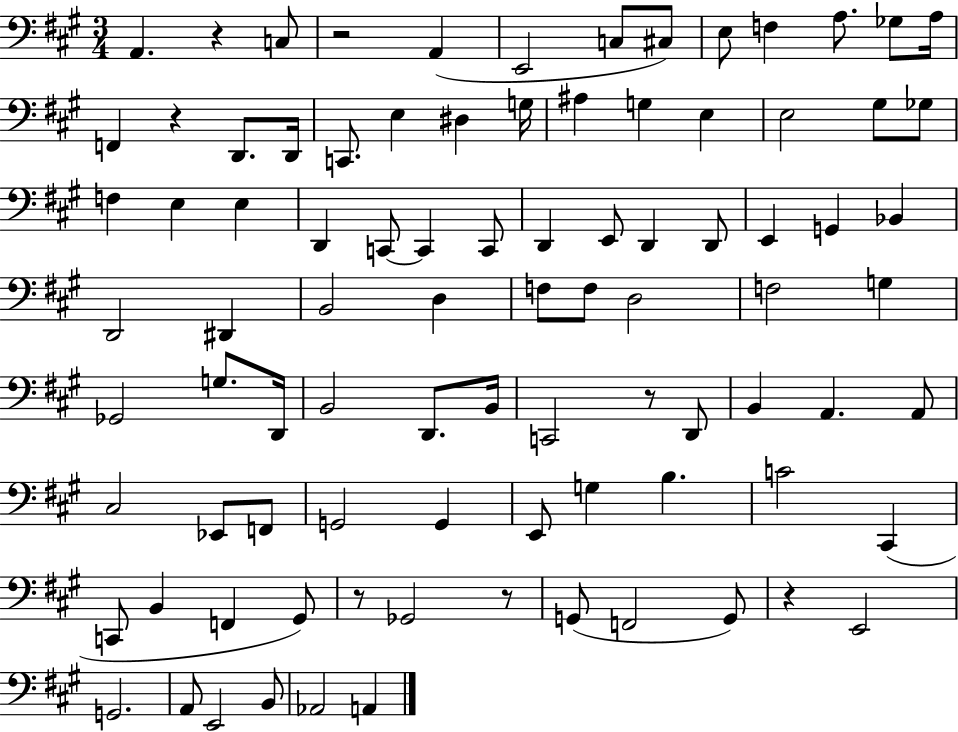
X:1
T:
M:3/4
L:1/8
K:A clef=bass
A,,3 z2 =C, | z4 (A,,2 | E,,4 =C, ^C,) | E, =F,2 A,3/2 _G, A,/2 |
=F,,2 z2 D,,3/2 D,,/2 | =C,,3/2 E,2 ^D,2 =G,/2 | ^A,2 =G,2 E,2 | E,4 G, _G, |
=F,2 E,2 E,2 | D,,2 =C,,- =C,,2 =C,, | D,,2 E,, D,,2 D,, | E,,2 =G,,2 _B,,2 |
D,,4 ^D,,2 | B,,4 D,2 | =F, =F, D,4 | =F,4 =G,2 |
_G,,4 =G,3/2 D,,/2 | B,,4 D,,3/2 B,,/2 | =C,,4 z D,, | B,,2 A,,3 A,, |
C,4 _E,, =F,, | =G,,4 =G,,2 | E,, =G,2 B,3 | =C4 (^C,,2 |
=C,, B,,2 =F,,2 G,,) | z _G,,4 z | (=G,, =F,,4 =G,,) | z2 E,,4 |
=G,,6 | A,, E,,4 B,, | _A,,4 =A,,2 |]